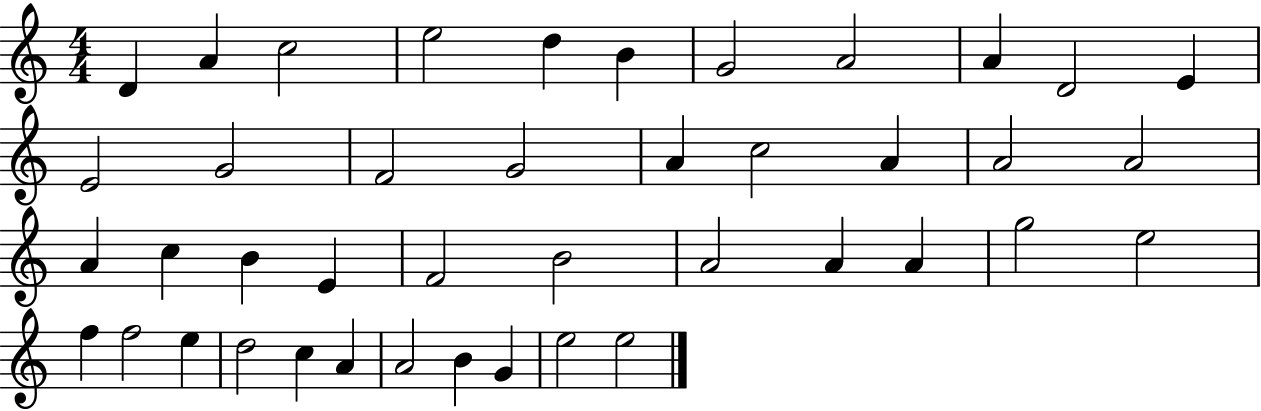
D4/q A4/q C5/h E5/h D5/q B4/q G4/h A4/h A4/q D4/h E4/q E4/h G4/h F4/h G4/h A4/q C5/h A4/q A4/h A4/h A4/q C5/q B4/q E4/q F4/h B4/h A4/h A4/q A4/q G5/h E5/h F5/q F5/h E5/q D5/h C5/q A4/q A4/h B4/q G4/q E5/h E5/h